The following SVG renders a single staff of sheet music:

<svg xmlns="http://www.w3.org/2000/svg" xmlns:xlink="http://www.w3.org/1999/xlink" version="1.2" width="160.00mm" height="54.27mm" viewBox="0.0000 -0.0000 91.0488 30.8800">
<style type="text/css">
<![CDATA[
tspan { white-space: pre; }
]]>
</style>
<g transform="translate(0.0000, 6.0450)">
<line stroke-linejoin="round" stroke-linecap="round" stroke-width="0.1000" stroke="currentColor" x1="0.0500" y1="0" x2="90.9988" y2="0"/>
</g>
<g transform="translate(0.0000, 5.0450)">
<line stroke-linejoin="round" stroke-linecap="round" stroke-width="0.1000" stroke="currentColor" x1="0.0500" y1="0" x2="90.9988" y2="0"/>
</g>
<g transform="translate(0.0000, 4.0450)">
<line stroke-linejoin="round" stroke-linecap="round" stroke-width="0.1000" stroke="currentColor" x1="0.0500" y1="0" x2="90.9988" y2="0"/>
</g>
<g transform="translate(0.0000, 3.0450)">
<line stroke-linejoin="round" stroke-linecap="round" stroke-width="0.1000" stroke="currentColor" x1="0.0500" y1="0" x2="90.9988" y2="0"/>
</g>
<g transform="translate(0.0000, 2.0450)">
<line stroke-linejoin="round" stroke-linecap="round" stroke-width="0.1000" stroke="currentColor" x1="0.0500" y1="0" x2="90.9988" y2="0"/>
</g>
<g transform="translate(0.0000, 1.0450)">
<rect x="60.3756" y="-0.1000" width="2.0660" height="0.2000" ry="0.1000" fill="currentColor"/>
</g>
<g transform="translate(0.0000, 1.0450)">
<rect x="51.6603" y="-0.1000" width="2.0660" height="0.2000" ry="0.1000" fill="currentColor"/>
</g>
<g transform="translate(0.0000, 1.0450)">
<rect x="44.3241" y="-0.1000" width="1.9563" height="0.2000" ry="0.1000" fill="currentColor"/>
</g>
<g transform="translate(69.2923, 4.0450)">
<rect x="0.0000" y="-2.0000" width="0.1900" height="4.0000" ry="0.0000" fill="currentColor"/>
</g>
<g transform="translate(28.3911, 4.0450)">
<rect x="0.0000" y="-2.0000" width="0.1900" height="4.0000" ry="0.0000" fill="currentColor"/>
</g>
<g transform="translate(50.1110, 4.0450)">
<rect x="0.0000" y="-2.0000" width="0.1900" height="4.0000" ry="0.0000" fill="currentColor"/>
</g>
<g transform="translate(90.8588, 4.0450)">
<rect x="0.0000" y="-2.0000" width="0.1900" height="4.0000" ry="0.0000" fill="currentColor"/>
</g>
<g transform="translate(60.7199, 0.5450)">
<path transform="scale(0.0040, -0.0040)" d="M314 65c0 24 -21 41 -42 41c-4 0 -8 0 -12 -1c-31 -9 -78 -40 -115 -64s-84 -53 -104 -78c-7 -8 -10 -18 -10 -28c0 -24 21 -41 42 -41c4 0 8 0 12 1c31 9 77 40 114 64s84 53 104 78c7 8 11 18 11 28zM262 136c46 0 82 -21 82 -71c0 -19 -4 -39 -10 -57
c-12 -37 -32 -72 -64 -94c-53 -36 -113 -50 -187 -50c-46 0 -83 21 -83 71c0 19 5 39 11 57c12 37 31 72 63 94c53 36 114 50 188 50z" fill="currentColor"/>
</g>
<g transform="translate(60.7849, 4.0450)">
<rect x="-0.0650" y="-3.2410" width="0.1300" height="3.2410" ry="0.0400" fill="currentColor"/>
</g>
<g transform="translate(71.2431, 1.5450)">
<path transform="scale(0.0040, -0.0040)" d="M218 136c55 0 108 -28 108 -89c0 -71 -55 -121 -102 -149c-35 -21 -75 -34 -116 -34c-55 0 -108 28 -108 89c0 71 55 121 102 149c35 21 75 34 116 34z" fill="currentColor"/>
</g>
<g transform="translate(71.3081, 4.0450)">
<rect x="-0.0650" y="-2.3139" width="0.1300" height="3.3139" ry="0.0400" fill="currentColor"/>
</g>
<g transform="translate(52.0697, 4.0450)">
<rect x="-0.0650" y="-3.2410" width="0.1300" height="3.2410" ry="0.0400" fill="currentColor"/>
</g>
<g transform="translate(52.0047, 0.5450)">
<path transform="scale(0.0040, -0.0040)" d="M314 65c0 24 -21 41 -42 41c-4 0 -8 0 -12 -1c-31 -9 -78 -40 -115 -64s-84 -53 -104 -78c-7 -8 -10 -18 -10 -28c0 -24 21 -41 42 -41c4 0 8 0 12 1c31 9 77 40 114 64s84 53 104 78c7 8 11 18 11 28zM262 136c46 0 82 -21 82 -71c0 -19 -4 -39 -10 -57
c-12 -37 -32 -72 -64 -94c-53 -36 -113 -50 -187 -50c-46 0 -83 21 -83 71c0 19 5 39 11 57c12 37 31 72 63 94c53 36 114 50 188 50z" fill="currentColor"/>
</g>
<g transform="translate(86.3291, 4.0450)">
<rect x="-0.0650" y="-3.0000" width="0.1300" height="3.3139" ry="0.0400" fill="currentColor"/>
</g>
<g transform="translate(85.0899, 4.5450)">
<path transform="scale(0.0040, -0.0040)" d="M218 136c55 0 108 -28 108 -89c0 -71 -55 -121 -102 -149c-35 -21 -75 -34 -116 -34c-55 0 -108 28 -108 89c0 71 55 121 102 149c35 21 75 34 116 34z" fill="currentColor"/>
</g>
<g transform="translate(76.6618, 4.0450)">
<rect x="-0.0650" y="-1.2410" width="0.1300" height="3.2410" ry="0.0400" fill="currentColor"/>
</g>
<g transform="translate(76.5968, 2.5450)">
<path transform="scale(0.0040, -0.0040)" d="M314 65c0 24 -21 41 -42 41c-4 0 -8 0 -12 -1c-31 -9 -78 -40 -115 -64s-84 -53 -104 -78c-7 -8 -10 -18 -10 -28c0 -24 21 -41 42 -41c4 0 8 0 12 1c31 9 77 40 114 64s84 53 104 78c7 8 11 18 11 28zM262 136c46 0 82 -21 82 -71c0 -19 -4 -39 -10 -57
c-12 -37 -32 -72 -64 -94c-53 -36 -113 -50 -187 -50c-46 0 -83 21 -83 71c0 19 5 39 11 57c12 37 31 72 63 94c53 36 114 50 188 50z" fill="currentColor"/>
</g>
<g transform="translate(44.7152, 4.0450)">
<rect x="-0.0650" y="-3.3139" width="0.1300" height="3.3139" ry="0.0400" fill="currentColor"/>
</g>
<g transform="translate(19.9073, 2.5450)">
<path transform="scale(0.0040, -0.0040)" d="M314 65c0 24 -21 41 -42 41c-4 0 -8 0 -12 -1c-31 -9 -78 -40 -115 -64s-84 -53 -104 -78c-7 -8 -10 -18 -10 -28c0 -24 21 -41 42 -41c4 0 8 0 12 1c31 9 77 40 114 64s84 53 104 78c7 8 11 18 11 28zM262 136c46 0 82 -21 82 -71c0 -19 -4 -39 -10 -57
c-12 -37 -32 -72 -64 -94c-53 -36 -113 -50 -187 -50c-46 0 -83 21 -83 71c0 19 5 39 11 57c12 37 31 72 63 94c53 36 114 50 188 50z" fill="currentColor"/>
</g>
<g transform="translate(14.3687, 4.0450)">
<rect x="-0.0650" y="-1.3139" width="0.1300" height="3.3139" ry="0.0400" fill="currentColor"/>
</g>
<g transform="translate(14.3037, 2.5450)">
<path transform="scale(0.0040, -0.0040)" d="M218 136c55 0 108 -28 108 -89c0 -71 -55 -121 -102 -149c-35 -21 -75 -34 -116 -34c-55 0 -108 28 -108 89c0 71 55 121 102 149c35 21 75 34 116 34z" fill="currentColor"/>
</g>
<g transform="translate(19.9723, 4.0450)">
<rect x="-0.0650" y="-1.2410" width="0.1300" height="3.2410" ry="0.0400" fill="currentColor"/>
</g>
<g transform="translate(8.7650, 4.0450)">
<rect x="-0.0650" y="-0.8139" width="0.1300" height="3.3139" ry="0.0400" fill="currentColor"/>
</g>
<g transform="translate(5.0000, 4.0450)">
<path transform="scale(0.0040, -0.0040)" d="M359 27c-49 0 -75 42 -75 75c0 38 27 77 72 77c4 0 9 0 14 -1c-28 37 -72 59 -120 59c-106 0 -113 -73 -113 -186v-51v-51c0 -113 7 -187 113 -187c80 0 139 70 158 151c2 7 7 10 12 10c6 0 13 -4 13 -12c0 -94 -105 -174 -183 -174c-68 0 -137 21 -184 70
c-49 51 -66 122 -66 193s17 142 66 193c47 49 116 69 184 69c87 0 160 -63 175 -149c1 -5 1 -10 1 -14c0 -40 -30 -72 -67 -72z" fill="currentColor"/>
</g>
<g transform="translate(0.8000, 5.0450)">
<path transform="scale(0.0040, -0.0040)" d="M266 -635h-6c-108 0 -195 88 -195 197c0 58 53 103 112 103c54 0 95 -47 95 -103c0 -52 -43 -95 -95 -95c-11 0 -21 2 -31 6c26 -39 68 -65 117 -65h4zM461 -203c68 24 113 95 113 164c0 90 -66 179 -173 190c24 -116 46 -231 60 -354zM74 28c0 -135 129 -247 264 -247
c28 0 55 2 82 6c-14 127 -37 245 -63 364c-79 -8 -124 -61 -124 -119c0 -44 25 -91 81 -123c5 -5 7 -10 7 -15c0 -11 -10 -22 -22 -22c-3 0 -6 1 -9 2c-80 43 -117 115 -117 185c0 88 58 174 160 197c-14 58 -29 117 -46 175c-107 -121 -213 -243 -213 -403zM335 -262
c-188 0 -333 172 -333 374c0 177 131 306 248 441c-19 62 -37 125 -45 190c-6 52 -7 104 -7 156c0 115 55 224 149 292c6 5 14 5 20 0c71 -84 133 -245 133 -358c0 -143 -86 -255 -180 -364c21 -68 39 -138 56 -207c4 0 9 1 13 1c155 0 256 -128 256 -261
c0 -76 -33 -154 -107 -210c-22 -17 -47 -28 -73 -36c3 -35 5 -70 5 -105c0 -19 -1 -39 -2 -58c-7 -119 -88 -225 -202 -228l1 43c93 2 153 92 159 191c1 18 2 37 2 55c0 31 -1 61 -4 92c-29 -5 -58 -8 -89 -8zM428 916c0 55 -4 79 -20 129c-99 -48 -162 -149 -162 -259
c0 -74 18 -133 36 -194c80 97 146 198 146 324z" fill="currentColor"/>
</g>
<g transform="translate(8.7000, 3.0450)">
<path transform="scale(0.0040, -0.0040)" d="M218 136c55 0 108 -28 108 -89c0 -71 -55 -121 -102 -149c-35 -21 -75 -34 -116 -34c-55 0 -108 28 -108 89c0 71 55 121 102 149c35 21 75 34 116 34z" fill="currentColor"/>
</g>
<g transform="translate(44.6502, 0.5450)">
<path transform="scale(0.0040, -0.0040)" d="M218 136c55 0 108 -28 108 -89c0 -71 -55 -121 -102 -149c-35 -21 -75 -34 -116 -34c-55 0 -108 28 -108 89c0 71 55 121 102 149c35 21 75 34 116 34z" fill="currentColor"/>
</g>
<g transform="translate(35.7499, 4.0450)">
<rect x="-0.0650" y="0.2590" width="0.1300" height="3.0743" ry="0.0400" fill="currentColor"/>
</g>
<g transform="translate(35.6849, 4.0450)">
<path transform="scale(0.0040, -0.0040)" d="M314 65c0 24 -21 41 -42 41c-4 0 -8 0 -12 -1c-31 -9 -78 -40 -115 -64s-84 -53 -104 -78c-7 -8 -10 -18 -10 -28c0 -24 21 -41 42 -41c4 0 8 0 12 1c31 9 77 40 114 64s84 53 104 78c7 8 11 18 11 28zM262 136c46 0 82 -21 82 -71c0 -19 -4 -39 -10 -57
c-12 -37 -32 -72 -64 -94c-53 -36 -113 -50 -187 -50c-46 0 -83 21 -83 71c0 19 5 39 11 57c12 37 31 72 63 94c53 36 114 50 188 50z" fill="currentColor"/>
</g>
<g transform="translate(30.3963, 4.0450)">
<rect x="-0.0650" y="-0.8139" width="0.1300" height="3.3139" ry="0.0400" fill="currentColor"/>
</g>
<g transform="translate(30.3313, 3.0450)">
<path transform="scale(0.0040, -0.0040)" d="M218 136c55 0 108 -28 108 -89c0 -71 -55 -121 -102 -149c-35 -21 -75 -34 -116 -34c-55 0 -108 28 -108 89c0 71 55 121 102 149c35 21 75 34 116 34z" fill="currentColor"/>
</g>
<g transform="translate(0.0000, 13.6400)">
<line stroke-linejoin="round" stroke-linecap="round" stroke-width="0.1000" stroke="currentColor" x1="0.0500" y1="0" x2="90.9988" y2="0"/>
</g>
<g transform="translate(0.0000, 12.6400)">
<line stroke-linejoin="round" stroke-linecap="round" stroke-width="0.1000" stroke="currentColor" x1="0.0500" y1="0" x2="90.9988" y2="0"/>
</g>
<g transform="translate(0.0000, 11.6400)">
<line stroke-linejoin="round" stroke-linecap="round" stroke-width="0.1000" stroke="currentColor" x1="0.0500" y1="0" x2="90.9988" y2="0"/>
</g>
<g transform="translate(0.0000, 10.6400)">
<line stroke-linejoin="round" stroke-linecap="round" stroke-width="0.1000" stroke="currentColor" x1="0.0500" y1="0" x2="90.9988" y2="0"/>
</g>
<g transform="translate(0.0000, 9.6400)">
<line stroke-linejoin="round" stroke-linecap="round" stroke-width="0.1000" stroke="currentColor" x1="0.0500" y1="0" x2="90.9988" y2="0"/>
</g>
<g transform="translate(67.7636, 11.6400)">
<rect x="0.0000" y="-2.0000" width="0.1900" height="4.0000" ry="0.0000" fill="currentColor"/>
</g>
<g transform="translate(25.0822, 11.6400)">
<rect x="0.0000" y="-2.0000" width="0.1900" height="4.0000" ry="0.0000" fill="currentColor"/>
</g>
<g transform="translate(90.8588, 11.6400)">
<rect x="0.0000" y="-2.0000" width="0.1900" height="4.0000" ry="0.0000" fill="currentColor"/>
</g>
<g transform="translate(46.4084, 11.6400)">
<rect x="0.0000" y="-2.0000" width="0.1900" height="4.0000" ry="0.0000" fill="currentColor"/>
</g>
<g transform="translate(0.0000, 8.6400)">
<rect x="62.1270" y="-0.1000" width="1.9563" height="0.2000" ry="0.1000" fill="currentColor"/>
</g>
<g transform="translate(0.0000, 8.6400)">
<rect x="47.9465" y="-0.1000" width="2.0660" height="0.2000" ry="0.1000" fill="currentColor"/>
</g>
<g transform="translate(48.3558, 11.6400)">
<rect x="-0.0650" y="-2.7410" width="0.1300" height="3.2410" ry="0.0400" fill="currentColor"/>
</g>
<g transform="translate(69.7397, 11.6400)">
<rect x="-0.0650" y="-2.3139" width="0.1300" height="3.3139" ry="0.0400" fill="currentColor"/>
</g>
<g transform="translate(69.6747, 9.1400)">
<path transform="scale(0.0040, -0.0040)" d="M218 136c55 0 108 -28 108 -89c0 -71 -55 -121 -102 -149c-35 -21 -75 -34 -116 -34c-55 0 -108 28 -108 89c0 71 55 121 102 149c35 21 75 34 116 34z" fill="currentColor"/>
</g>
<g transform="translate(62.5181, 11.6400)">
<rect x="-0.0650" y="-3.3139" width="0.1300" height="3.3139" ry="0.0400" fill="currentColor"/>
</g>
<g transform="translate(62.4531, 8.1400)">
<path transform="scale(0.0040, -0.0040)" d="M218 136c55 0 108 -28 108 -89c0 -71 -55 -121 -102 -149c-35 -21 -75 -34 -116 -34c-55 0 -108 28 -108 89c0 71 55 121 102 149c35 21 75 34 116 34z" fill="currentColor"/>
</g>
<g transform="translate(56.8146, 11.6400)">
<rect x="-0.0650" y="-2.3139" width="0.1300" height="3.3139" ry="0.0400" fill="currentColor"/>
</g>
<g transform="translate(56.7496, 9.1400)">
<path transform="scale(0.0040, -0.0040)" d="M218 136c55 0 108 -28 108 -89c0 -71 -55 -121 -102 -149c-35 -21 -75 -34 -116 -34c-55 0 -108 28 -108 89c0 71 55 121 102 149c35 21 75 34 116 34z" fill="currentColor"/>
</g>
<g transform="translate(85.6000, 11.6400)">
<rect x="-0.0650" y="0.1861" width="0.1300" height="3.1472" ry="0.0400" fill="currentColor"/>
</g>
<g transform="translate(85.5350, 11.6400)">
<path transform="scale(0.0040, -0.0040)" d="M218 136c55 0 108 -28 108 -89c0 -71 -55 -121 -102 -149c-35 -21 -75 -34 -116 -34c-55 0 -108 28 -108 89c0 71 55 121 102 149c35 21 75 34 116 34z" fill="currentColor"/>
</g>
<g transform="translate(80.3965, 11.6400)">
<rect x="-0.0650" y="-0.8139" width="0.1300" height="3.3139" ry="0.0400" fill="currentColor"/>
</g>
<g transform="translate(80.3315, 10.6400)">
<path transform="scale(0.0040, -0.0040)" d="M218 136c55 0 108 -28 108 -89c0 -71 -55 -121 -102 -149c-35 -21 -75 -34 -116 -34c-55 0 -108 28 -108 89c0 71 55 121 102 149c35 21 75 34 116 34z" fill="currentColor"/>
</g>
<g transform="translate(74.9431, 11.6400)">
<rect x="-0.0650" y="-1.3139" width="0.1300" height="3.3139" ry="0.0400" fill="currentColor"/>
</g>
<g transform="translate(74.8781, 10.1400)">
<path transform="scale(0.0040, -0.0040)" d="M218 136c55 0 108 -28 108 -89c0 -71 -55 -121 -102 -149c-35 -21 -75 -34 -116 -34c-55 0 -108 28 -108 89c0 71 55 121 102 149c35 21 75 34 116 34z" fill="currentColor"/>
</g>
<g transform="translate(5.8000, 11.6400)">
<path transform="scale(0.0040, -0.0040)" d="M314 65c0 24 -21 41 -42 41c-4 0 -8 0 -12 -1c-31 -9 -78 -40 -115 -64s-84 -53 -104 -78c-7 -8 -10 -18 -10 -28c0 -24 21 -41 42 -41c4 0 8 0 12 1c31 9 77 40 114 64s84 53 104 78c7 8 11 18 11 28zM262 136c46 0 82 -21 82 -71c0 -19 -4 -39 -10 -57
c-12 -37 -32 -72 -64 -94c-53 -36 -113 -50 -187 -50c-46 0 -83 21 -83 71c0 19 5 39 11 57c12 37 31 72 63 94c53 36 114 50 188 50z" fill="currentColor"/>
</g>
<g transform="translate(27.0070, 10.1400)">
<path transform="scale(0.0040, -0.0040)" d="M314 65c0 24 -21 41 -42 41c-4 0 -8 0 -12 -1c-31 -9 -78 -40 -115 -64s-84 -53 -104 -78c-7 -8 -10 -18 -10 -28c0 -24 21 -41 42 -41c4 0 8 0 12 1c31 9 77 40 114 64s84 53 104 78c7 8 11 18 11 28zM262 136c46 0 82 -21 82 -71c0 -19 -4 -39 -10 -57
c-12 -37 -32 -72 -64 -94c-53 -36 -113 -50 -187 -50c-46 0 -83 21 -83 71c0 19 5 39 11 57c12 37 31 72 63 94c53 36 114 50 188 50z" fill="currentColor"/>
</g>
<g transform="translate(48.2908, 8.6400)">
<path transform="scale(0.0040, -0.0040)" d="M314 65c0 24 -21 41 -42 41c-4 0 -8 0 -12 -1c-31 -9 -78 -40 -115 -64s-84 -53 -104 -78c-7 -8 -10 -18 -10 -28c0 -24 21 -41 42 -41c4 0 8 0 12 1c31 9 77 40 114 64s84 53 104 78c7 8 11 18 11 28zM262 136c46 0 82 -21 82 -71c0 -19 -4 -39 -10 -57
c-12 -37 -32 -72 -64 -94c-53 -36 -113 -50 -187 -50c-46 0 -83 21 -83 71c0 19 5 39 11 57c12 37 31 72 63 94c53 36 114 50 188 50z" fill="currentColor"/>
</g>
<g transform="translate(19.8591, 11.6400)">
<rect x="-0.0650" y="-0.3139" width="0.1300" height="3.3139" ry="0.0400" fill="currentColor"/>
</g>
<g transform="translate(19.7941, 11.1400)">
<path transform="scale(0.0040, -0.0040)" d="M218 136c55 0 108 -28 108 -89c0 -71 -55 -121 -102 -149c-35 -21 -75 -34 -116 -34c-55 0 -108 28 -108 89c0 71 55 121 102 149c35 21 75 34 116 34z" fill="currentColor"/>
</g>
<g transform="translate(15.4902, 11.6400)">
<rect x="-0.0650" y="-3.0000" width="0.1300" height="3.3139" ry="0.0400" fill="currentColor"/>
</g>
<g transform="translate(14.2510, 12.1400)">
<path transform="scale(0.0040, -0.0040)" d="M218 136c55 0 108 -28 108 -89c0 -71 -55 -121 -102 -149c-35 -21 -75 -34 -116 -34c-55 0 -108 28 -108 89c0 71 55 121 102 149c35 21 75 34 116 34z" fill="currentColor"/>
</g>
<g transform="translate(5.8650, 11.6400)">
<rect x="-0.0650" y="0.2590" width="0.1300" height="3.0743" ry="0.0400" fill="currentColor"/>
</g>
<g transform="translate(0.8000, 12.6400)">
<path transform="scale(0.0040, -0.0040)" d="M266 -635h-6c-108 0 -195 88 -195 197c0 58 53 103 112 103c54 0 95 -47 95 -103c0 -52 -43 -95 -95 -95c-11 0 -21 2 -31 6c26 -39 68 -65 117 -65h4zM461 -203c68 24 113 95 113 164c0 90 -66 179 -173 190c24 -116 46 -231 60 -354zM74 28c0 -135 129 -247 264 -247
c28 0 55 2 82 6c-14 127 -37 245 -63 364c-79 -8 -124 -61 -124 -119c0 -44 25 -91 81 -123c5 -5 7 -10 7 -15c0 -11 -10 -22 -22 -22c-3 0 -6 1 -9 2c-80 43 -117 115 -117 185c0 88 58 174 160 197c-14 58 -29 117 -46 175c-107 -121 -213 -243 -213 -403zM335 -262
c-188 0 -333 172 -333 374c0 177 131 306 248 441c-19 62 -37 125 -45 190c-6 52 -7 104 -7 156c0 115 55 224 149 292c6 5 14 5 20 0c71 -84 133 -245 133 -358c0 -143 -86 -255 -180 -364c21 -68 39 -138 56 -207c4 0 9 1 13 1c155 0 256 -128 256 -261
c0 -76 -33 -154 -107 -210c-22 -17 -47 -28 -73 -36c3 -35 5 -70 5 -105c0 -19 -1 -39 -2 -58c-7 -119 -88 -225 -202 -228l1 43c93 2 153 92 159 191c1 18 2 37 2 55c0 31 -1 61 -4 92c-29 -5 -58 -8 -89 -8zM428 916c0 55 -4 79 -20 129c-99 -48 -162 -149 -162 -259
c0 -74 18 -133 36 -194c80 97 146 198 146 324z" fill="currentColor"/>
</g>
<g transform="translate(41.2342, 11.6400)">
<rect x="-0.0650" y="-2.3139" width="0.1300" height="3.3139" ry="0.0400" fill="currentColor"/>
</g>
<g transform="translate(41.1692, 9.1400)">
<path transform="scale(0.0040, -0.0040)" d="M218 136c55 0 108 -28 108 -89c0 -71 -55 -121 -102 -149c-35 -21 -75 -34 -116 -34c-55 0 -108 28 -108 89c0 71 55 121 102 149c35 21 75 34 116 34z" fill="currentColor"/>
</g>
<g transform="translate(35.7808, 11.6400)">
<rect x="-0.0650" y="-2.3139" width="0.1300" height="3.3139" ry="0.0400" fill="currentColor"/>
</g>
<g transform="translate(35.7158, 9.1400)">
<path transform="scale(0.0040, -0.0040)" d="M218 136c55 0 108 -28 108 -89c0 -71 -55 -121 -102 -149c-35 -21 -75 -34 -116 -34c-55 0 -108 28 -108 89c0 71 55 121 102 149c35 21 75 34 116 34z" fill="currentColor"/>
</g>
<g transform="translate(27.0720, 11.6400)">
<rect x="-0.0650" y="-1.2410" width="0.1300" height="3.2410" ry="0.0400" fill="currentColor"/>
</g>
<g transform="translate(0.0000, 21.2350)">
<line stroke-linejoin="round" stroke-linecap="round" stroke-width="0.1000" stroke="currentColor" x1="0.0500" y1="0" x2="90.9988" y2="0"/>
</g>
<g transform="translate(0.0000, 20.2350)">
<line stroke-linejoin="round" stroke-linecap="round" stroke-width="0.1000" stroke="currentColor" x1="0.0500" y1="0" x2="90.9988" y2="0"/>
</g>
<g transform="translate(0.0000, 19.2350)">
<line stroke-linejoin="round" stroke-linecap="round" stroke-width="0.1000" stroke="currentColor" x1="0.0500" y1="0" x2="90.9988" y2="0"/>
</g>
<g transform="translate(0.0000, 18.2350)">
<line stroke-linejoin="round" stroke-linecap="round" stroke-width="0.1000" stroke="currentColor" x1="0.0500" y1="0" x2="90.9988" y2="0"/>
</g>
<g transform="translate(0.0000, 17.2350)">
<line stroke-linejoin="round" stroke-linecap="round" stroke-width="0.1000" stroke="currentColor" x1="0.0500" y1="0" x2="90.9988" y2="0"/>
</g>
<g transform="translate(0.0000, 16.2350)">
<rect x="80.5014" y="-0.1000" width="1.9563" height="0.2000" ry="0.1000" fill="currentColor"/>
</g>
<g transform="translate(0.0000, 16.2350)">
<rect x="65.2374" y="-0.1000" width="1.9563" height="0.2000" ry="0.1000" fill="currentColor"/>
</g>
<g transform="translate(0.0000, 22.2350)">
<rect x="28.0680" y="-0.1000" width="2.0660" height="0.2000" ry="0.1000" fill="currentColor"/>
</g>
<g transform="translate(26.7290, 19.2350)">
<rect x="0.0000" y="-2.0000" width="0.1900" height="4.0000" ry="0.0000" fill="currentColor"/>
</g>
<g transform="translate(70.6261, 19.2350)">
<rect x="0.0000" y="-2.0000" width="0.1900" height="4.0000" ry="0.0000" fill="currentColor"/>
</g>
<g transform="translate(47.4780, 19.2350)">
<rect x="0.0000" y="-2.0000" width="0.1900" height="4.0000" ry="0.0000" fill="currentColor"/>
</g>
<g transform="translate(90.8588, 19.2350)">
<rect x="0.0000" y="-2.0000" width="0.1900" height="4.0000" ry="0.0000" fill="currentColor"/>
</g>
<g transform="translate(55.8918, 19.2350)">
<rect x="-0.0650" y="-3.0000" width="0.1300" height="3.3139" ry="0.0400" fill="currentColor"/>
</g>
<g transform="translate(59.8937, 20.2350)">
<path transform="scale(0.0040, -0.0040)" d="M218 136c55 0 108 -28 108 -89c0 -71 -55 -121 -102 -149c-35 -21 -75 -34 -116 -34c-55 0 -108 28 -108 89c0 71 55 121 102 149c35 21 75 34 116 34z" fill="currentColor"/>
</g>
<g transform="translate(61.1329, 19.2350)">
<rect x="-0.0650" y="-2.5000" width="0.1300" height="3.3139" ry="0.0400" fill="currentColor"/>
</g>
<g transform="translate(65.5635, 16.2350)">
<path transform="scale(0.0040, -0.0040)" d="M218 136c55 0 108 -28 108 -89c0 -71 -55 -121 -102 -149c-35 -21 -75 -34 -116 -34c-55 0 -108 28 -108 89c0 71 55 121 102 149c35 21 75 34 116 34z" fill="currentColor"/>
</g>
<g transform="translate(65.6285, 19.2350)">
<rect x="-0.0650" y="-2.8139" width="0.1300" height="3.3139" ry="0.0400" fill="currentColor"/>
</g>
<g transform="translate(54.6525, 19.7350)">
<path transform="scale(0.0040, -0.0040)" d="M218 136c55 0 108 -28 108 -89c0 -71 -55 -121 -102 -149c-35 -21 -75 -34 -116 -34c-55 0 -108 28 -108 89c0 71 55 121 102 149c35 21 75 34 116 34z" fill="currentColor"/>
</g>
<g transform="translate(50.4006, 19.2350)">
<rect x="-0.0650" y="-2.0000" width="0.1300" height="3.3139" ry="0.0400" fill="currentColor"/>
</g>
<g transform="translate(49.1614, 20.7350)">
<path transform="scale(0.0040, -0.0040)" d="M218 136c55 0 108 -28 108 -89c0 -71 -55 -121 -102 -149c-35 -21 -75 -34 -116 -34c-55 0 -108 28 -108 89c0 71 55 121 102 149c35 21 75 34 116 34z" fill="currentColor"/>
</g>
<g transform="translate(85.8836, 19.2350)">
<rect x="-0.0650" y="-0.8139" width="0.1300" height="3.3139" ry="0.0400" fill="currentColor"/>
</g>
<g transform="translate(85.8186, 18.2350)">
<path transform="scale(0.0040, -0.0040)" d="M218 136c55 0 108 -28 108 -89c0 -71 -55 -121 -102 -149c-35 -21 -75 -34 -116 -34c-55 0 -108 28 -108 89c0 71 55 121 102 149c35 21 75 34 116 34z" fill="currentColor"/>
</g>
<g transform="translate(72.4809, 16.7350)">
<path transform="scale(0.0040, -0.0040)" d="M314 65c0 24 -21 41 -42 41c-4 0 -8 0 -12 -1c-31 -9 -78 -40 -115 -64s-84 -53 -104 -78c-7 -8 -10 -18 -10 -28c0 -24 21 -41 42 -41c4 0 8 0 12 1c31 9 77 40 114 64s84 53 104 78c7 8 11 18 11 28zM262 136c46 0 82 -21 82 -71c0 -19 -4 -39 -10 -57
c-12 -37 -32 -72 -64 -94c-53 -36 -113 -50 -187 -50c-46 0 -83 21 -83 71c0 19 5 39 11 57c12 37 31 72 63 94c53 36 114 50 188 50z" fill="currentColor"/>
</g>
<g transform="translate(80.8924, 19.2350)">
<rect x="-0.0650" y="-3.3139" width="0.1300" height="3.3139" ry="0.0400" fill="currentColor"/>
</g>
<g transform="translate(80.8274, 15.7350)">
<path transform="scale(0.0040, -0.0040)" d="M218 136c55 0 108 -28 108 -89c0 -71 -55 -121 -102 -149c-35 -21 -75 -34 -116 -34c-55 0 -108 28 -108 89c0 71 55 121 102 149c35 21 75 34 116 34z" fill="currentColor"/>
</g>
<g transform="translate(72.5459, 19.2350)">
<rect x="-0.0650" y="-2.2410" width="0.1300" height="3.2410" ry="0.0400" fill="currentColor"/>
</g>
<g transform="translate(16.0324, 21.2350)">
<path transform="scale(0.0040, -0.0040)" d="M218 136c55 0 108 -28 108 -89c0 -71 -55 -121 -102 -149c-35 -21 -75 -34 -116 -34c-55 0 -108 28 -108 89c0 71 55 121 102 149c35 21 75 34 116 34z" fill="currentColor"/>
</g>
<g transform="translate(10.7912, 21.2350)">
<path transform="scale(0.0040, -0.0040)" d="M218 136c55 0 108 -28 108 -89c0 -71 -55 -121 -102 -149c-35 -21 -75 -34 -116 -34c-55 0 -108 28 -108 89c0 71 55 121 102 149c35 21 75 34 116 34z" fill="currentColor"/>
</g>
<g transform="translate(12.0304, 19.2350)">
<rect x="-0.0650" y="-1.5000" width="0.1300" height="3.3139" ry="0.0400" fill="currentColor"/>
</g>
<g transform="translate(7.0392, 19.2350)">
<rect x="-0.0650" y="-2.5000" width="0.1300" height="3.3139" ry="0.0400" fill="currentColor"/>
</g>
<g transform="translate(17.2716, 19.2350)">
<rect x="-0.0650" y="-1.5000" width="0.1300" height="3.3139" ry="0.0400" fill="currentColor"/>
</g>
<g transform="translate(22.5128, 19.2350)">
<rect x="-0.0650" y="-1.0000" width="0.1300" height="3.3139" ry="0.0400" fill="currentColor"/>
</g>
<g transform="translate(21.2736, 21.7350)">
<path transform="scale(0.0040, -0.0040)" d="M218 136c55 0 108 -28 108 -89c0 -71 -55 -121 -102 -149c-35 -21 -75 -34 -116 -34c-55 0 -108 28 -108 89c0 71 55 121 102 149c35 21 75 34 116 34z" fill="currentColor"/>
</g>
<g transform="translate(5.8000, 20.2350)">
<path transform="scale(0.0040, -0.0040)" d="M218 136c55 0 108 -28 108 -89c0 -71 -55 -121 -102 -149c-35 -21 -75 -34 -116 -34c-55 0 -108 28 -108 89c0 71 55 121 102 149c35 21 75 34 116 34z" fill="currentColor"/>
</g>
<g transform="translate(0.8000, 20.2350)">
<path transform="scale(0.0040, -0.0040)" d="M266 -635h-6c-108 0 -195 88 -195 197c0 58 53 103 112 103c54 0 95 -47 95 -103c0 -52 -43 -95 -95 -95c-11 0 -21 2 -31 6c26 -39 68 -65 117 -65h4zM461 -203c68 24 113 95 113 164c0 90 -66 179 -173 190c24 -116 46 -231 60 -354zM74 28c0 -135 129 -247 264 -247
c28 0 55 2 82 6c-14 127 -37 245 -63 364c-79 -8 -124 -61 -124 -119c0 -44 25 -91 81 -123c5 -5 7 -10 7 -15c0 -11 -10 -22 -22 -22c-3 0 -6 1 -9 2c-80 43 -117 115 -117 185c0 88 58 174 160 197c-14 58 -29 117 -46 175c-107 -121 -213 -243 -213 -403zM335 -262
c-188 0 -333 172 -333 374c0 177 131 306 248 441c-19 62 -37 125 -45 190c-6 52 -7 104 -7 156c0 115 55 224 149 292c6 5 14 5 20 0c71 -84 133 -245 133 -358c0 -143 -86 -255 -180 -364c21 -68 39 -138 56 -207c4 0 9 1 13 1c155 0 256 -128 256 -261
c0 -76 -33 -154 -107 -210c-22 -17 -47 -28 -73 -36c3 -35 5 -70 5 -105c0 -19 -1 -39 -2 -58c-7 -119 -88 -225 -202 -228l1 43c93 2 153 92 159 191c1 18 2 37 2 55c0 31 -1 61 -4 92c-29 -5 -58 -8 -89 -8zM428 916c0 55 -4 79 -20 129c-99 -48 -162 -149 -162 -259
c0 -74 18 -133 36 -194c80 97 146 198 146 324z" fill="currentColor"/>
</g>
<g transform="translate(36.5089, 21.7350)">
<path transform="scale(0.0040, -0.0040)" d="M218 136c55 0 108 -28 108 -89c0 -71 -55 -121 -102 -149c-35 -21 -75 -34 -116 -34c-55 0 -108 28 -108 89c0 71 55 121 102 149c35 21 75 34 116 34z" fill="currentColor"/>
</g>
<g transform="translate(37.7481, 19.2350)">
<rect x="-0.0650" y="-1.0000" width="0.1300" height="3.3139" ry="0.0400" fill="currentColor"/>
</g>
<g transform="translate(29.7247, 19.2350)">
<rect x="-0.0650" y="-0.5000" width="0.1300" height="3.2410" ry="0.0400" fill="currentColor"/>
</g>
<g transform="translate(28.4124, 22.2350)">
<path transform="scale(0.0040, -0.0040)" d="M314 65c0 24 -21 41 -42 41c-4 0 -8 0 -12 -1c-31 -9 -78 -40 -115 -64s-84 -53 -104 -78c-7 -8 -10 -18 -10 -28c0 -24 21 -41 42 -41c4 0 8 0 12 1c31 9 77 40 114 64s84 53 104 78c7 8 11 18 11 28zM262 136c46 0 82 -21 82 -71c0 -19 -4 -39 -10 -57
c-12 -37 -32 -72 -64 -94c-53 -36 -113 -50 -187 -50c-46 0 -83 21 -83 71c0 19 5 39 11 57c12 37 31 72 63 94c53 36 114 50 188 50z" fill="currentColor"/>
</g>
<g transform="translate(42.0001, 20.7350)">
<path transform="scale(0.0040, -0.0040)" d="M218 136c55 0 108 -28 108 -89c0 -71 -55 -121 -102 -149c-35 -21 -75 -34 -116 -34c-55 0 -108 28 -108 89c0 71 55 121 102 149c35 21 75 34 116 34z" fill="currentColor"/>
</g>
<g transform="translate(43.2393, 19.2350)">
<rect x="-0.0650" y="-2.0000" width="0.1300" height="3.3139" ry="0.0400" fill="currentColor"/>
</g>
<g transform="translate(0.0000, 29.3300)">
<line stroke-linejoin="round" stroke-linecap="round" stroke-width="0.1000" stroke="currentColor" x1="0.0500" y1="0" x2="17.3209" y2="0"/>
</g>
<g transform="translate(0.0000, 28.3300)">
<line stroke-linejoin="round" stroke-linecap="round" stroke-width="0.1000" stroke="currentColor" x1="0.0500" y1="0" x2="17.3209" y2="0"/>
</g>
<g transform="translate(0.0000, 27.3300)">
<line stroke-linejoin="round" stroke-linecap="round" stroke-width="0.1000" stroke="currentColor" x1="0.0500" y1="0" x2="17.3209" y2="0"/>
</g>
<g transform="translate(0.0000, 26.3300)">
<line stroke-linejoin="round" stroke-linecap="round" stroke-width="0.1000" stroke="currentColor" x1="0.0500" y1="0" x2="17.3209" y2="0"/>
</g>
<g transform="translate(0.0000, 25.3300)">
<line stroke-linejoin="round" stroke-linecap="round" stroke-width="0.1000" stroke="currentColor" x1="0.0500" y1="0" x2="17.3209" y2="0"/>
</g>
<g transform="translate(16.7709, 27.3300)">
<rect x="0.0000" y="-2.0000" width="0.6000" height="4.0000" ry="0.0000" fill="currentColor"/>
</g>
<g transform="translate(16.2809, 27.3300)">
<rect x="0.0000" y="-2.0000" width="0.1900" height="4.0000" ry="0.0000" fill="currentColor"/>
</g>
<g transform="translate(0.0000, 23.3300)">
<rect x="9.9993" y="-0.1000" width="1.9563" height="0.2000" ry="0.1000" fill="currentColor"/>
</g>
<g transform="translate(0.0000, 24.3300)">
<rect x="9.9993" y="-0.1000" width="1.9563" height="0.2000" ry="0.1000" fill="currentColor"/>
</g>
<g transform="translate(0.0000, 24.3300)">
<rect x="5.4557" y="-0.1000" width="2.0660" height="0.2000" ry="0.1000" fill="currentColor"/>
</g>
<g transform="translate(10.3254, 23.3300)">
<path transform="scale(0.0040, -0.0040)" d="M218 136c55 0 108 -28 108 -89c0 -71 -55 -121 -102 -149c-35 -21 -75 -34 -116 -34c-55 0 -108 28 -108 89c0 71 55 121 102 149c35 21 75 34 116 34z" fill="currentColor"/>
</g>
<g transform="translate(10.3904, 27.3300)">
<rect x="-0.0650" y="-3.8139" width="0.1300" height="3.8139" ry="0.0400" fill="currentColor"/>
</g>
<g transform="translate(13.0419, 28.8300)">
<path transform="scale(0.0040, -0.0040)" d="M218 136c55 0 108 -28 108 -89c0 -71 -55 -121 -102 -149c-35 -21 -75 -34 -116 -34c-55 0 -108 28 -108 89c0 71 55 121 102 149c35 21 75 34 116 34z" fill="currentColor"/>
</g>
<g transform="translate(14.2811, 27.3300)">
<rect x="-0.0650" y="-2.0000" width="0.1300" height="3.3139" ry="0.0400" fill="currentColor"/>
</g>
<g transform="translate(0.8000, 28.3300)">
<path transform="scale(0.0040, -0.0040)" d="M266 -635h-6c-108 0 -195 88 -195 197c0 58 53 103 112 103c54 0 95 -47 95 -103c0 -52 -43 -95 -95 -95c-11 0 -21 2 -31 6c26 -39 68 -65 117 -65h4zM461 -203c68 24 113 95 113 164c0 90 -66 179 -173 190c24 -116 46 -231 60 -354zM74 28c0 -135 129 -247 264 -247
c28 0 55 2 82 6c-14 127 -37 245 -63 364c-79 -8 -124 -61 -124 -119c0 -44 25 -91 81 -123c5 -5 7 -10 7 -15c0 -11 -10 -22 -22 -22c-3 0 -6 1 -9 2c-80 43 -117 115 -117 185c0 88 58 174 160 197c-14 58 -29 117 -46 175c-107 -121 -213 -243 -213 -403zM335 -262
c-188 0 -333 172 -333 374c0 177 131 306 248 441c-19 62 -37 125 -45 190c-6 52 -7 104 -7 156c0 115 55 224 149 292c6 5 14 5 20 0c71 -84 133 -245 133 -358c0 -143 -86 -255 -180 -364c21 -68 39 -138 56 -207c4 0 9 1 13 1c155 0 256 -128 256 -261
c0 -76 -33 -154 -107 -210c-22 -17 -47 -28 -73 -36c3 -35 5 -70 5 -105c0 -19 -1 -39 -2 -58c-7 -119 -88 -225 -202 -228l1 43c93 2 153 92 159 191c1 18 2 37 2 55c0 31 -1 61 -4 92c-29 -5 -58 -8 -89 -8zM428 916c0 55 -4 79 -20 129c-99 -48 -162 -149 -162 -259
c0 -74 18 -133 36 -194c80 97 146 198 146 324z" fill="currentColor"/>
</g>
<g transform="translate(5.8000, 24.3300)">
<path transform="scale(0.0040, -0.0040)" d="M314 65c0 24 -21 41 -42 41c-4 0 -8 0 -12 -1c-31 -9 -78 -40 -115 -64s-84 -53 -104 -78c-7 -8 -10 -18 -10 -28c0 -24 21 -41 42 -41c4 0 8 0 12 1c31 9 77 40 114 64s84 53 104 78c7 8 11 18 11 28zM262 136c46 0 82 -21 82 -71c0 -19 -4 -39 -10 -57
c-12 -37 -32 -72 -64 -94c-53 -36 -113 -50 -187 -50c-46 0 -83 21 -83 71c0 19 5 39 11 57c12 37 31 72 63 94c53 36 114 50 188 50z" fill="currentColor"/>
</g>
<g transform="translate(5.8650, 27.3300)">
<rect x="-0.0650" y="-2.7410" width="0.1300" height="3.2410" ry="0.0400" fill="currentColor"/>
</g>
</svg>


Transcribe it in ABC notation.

X:1
T:
M:C
L:1/8
K:C
d2 e2 e4 | d2 B4 b2 | b4 b4 | g2 e4 A2 |
B4 A2 c2 | e4 g2 g2 | a4 g2 b2 | g2 e2 d2 B2 |
G2 E2 E2 D2 | C4 D2 F2 | F2 A2 G2 a2 | g4 b2 d2 |
a4 c'2 F2 |]